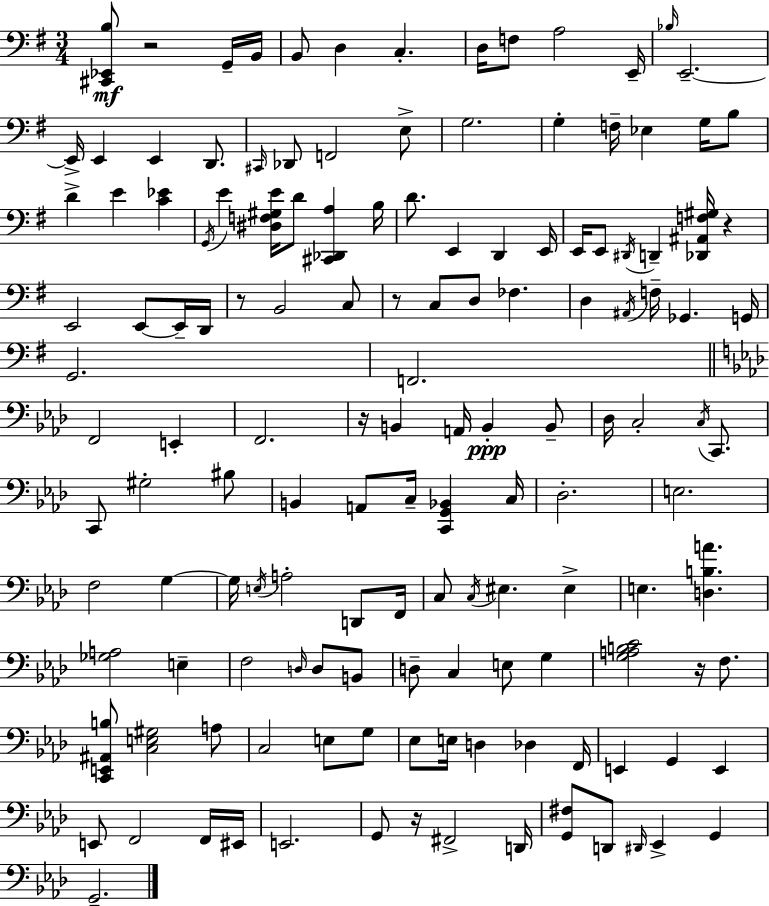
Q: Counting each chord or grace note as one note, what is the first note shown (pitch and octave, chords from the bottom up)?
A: [C#2,Eb2,B3]